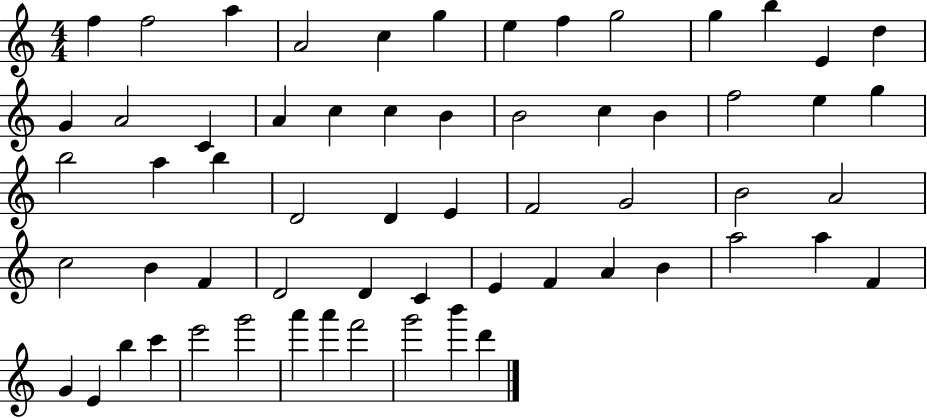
F5/q F5/h A5/q A4/h C5/q G5/q E5/q F5/q G5/h G5/q B5/q E4/q D5/q G4/q A4/h C4/q A4/q C5/q C5/q B4/q B4/h C5/q B4/q F5/h E5/q G5/q B5/h A5/q B5/q D4/h D4/q E4/q F4/h G4/h B4/h A4/h C5/h B4/q F4/q D4/h D4/q C4/q E4/q F4/q A4/q B4/q A5/h A5/q F4/q G4/q E4/q B5/q C6/q E6/h G6/h A6/q A6/q F6/h G6/h B6/q D6/q